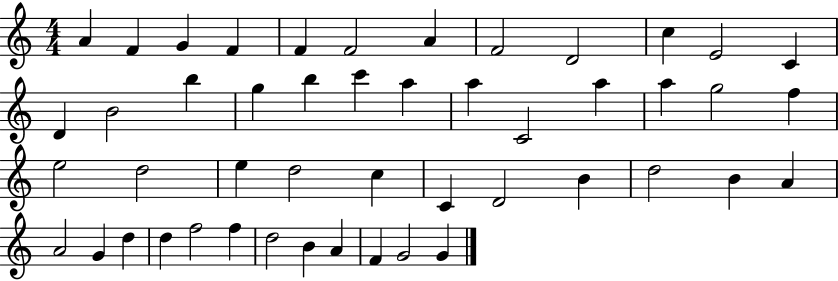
A4/q F4/q G4/q F4/q F4/q F4/h A4/q F4/h D4/h C5/q E4/h C4/q D4/q B4/h B5/q G5/q B5/q C6/q A5/q A5/q C4/h A5/q A5/q G5/h F5/q E5/h D5/h E5/q D5/h C5/q C4/q D4/h B4/q D5/h B4/q A4/q A4/h G4/q D5/q D5/q F5/h F5/q D5/h B4/q A4/q F4/q G4/h G4/q